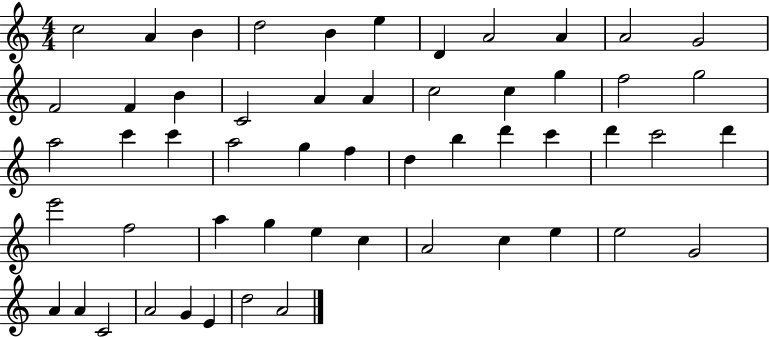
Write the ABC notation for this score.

X:1
T:
M:4/4
L:1/8
K:C
c4 A2 B2 | d4 B2 e2 | D2 A4 A2 | A4 G4 |
F4 F2 B2 | C4 A2 A2 | c4 c2 g2 | f4 g4 |
a4 c'2 c'2 | a4 g2 f2 | d2 b2 d'2 c'2 | d'2 c'4 d'2 |
e'4 f4 | a2 g2 e2 c2 | A4 c2 e2 | e4 G4 |
A2 A2 C4 | A4 G2 E2 | d4 A4 |]